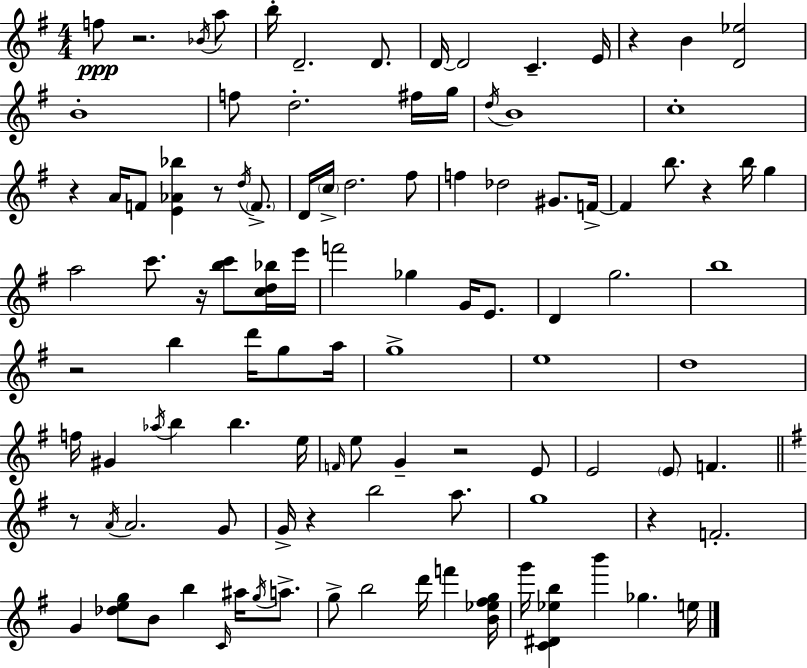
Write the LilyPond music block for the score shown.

{
  \clef treble
  \numericTimeSignature
  \time 4/4
  \key g \major
  f''8\ppp r2. \acciaccatura { bes'16 } a''8 | b''16-. d'2.-- d'8. | d'16~ d'2 c'4.-- e'16 | r4 b'4 <d' ees''>2 | \break b'1-. | f''8 d''2.-. fis''16 g''16 | \acciaccatura { d''16 } b'1 | c''1-. | \break r4 a'16 f'8 <e' aes' bes''>4 r8 \acciaccatura { d''16 } \parenthesize f'8.-> | d'16 \parenthesize c''16-> d''2. fis''8 | f''4 des''2 gis'8. f'16->~ | f'4 b''8. r4 b''16 g''4 | \break a''2 c'''8. r16 <b'' c'''>8 <c'' d'' bes''>16 e'''16 | f'''2 ges''4 g'16 e'8. | d'4 g''2. | b''1 | \break r2 b''4 d'''16 g''8 a''16 | g''1-> | e''1 | d''1 | \break f''16 gis'4 \acciaccatura { aes''16 } b''4 b''4. e''16 | \grace { f'16 } e''8 g'4-- r2 e'8 | e'2 \parenthesize e'8 f'4. | \bar "||" \break \key g \major r8 \acciaccatura { a'16 } a'2. g'8 | g'16-> r4 b''2 a''8. | g''1 | r4 f'2.-. | \break g'4 <des'' e'' g''>8 b'8 b''4 \grace { c'16 } ais''16 \acciaccatura { g''16 } a''8.-> | g''8-> b''2 d'''16 f'''4 <b' ees'' fis'' g''>16 | g'''16 <c' dis' ees'' b''>4 b'''4 ges''4. e''16 | \bar "|."
}